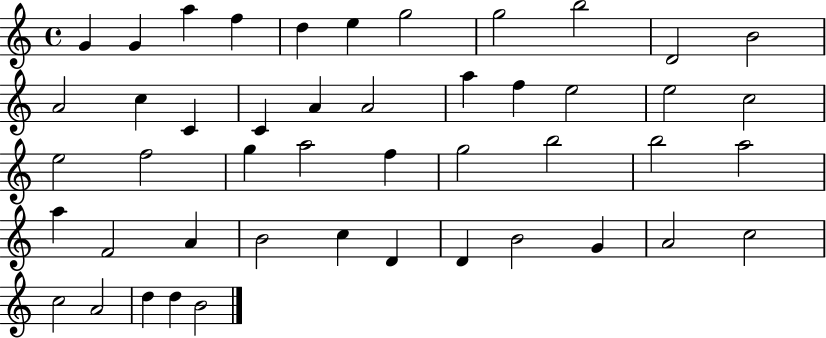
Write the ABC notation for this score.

X:1
T:
M:C
L:1/8
K:C
G2 G2 a2 f2 | d2 e2 g4 | g4 b4 | D4 B4 |
A4 c2 C2 | C2 A2 A4 | a2 f2 e4 | e4 c4 |
e4 f4 | g2 a4 f2 | g4 b4 | b4 a4 |
a2 F4 A2 | B4 c2 D2 | D2 B4 G2 | A4 c4 |
c4 A4 | d2 d2 B4 |]